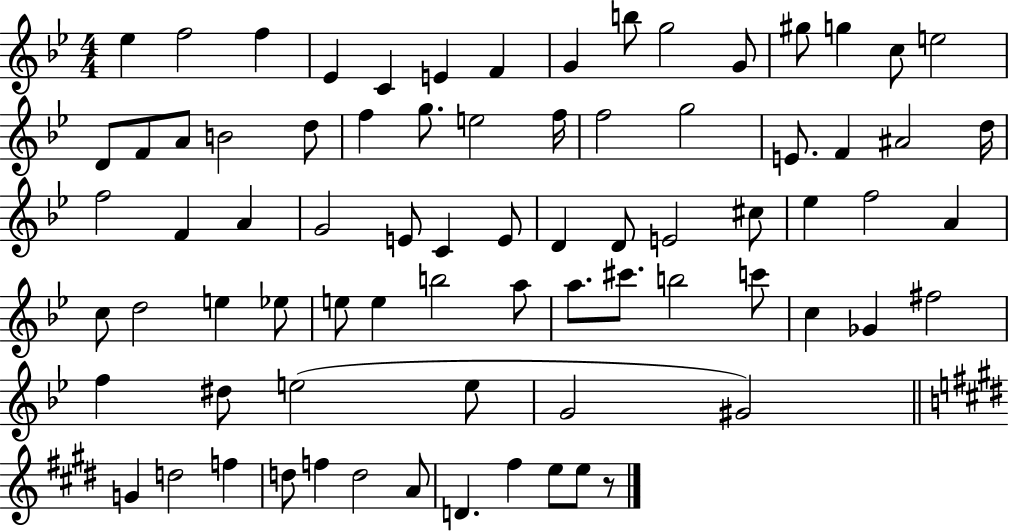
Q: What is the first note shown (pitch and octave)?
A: Eb5